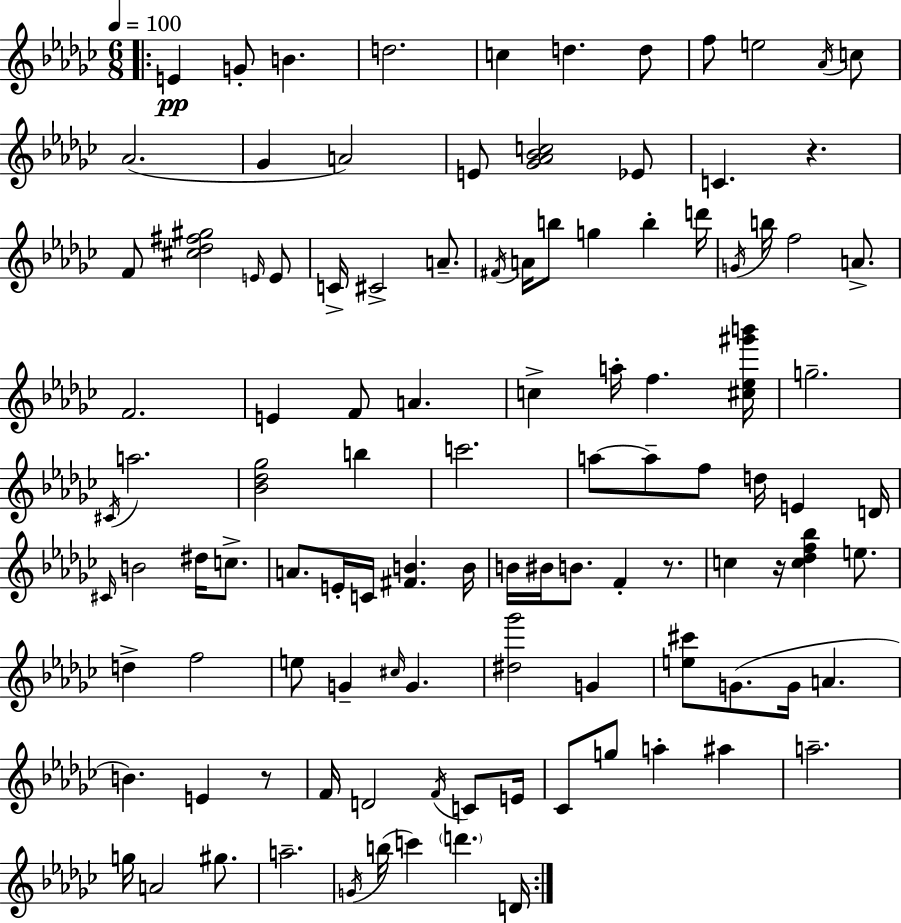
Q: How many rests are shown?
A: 4